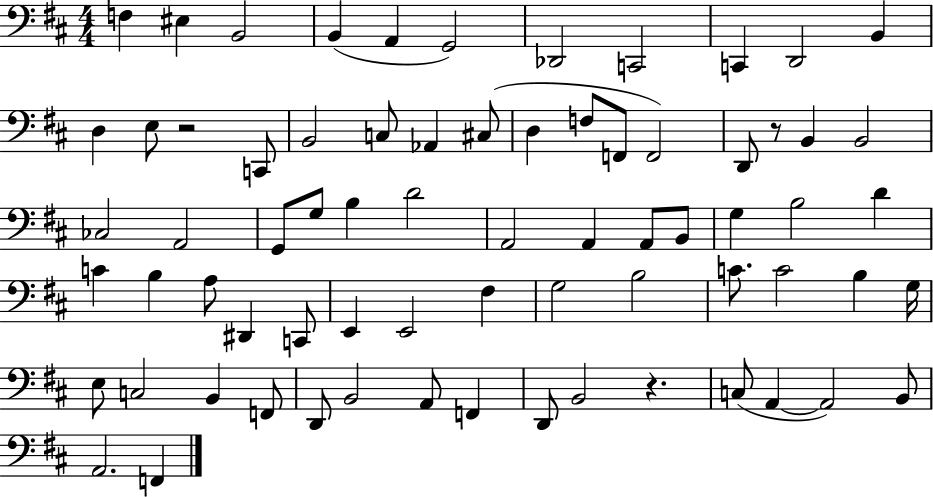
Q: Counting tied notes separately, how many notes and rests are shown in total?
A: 71